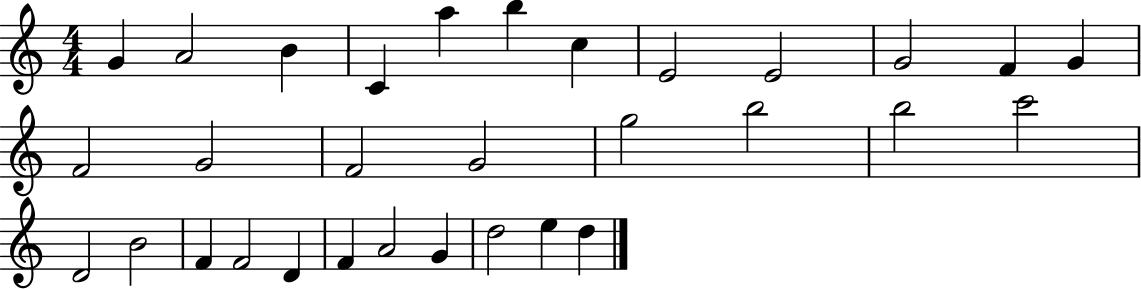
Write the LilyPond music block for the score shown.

{
  \clef treble
  \numericTimeSignature
  \time 4/4
  \key c \major
  g'4 a'2 b'4 | c'4 a''4 b''4 c''4 | e'2 e'2 | g'2 f'4 g'4 | \break f'2 g'2 | f'2 g'2 | g''2 b''2 | b''2 c'''2 | \break d'2 b'2 | f'4 f'2 d'4 | f'4 a'2 g'4 | d''2 e''4 d''4 | \break \bar "|."
}